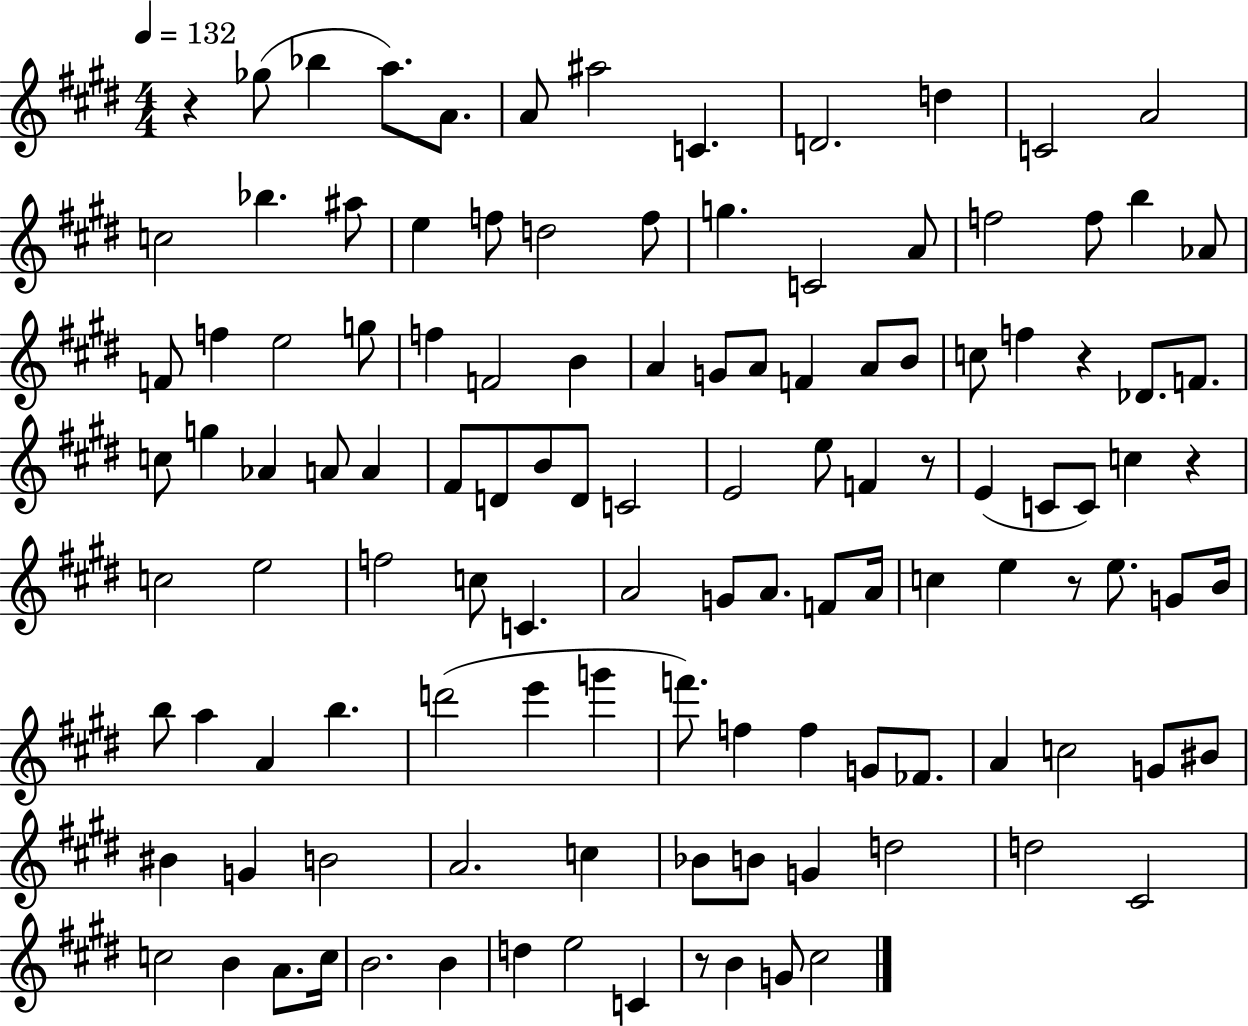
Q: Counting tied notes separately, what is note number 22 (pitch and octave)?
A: F5